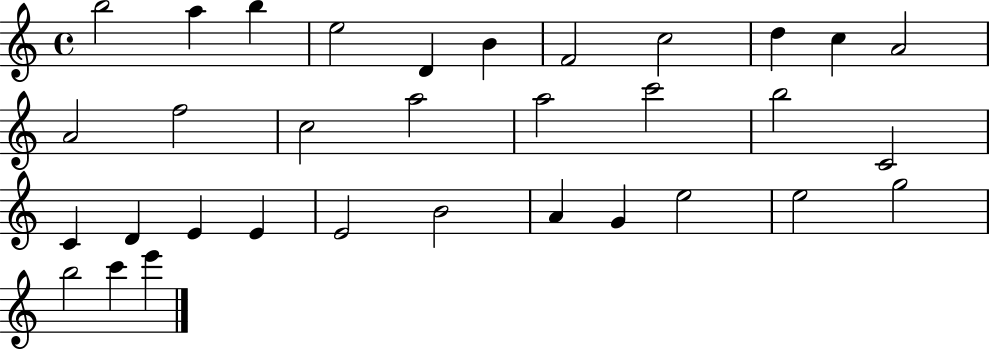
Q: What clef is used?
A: treble